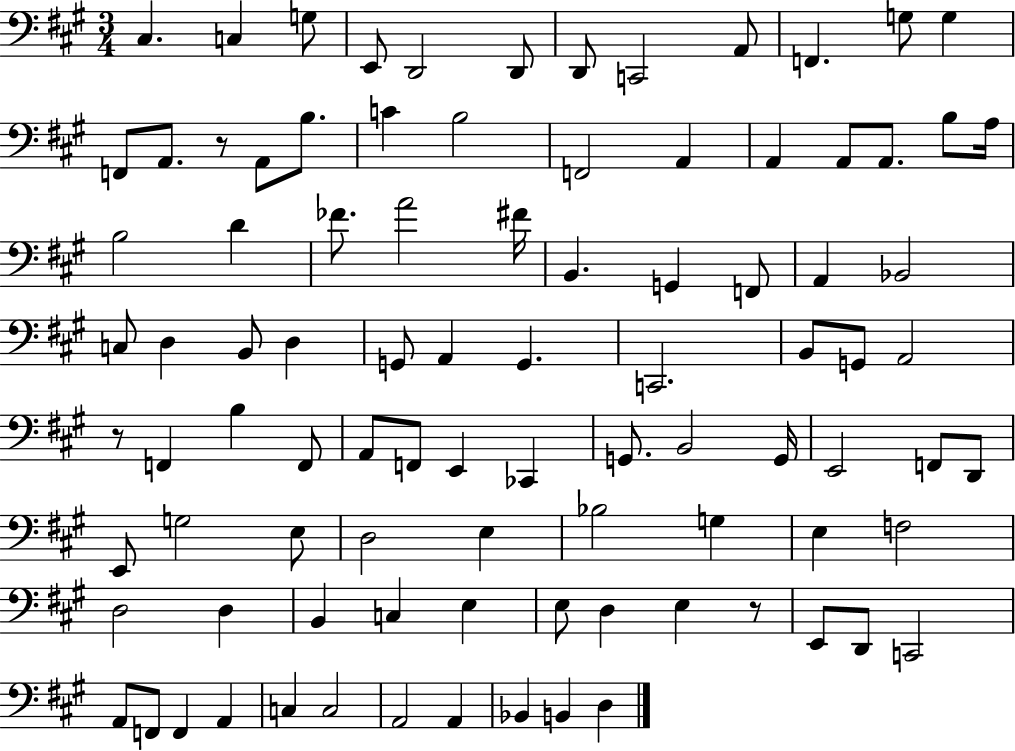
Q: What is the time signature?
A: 3/4